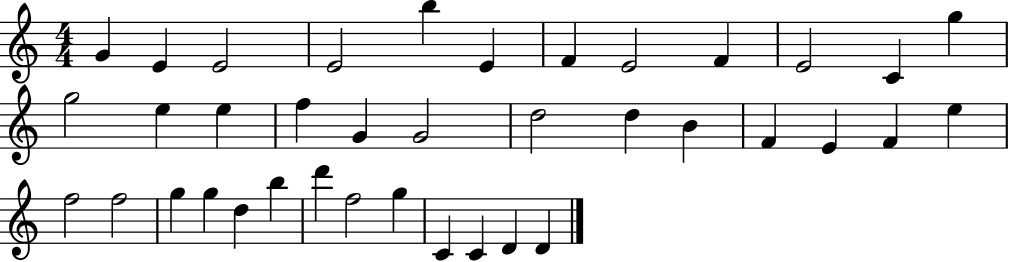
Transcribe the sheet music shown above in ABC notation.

X:1
T:
M:4/4
L:1/8
K:C
G2 E2 E4 | E4 b2 E2 | F2 E4 F2 | E4 C2 g2 |
g4 e2 e2 | f2 G2 G4 | d4 d2 B2 | F2 E2 F2 e2 |
f4 f4 | g2 g2 d2 b2 | d'2 f4 g2 | C2 C2 D2 D2 |]